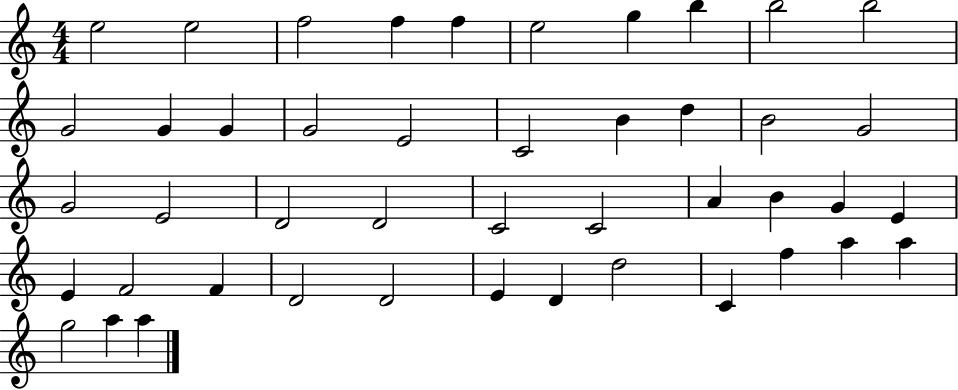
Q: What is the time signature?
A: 4/4